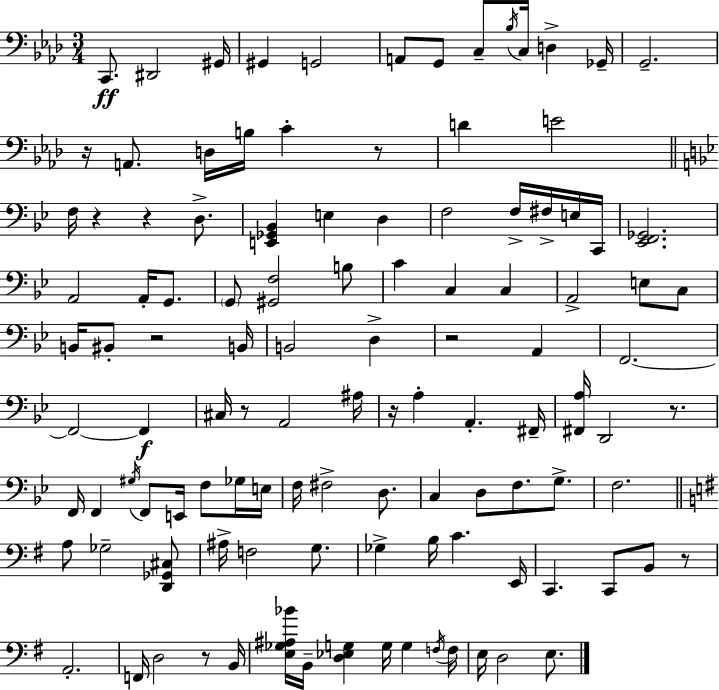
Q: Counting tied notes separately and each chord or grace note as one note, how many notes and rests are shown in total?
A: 113